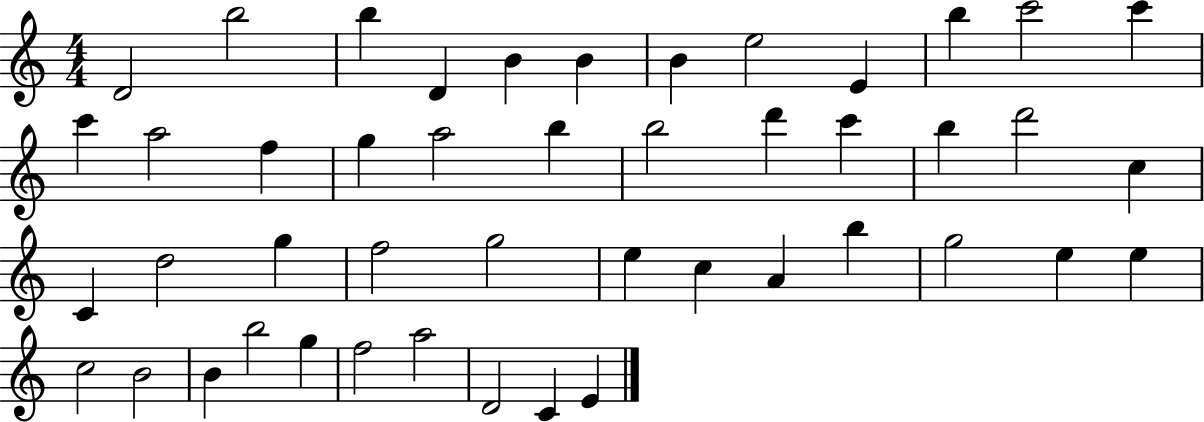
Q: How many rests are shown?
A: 0